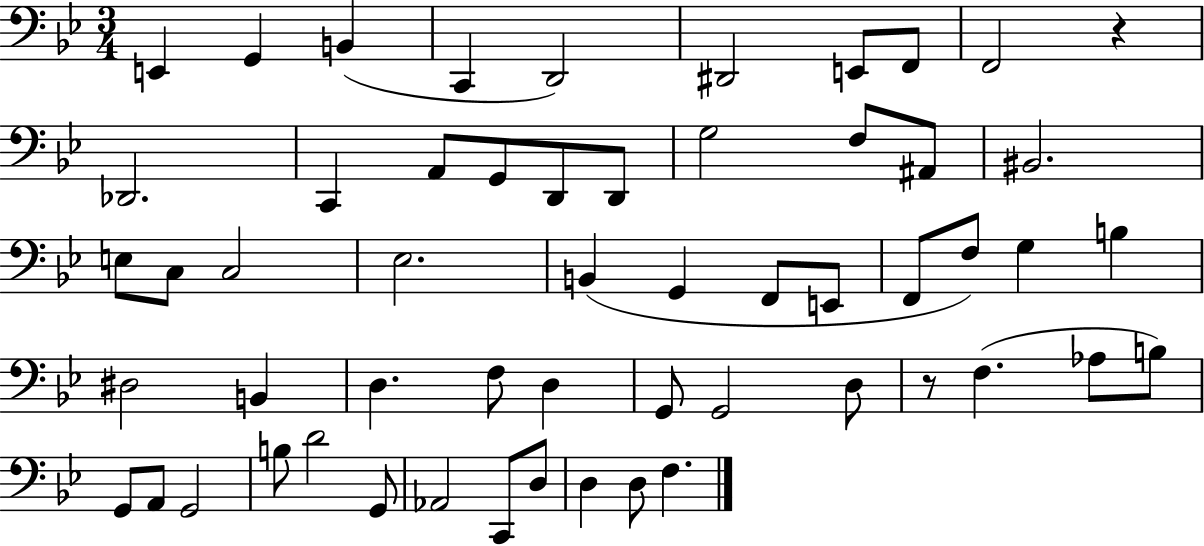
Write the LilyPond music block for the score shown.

{
  \clef bass
  \numericTimeSignature
  \time 3/4
  \key bes \major
  e,4 g,4 b,4( | c,4 d,2) | dis,2 e,8 f,8 | f,2 r4 | \break des,2. | c,4 a,8 g,8 d,8 d,8 | g2 f8 ais,8 | bis,2. | \break e8 c8 c2 | ees2. | b,4( g,4 f,8 e,8 | f,8 f8) g4 b4 | \break dis2 b,4 | d4. f8 d4 | g,8 g,2 d8 | r8 f4.( aes8 b8) | \break g,8 a,8 g,2 | b8 d'2 g,8 | aes,2 c,8 d8 | d4 d8 f4. | \break \bar "|."
}